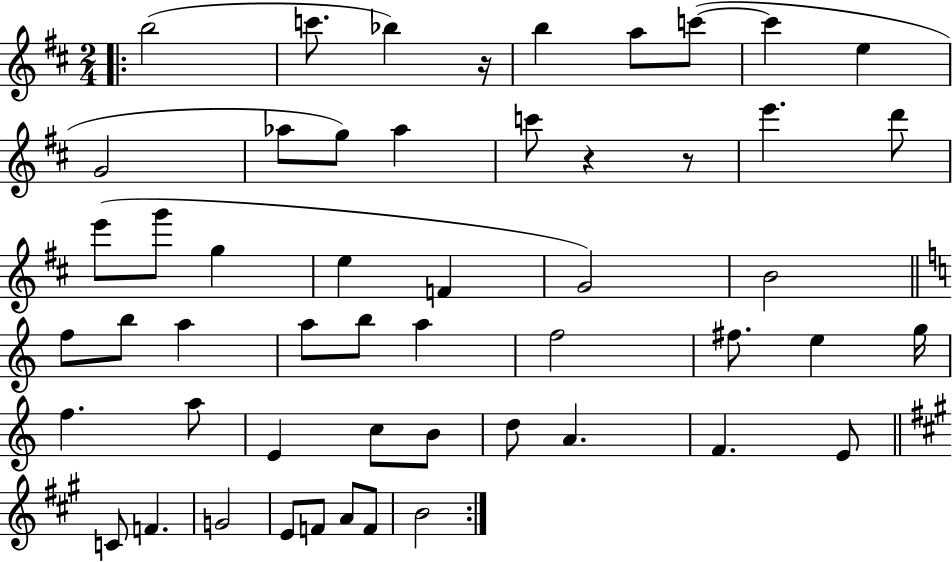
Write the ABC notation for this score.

X:1
T:
M:2/4
L:1/8
K:D
|: (b4 | =c'3/2 _b2) z/2 | b2 a (=c'- | =c'2 e2 |
G4 | _a g) _a2 | =c' z2 z | e'3 d' |
(e' g' g2 | e2 =F2 | G4) | B4 ||
K:Am
f b a2 | a b a2 | f4 | ^f3/2 e2 g/2 |
f3 a | E2 c B | d A3 | F3 E ||
K:A
=C =F3 | =G4 | E =F A =F | B4 :|